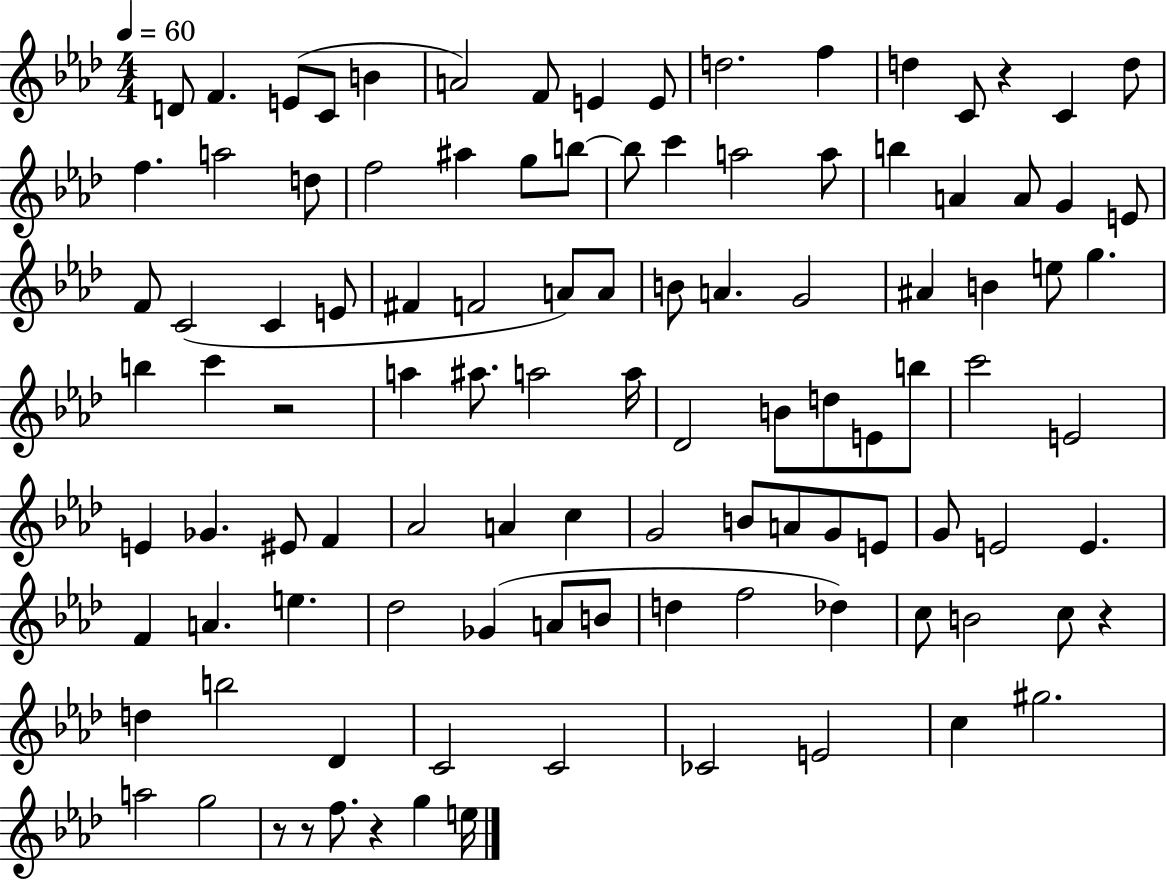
D4/e F4/q. E4/e C4/e B4/q A4/h F4/e E4/q E4/e D5/h. F5/q D5/q C4/e R/q C4/q D5/e F5/q. A5/h D5/e F5/h A#5/q G5/e B5/e B5/e C6/q A5/h A5/e B5/q A4/q A4/e G4/q E4/e F4/e C4/h C4/q E4/e F#4/q F4/h A4/e A4/e B4/e A4/q. G4/h A#4/q B4/q E5/e G5/q. B5/q C6/q R/h A5/q A#5/e. A5/h A5/s Db4/h B4/e D5/e E4/e B5/e C6/h E4/h E4/q Gb4/q. E#4/e F4/q Ab4/h A4/q C5/q G4/h B4/e A4/e G4/e E4/e G4/e E4/h E4/q. F4/q A4/q. E5/q. Db5/h Gb4/q A4/e B4/e D5/q F5/h Db5/q C5/e B4/h C5/e R/q D5/q B5/h Db4/q C4/h C4/h Cb4/h E4/h C5/q G#5/h. A5/h G5/h R/e R/e F5/e. R/q G5/q E5/s